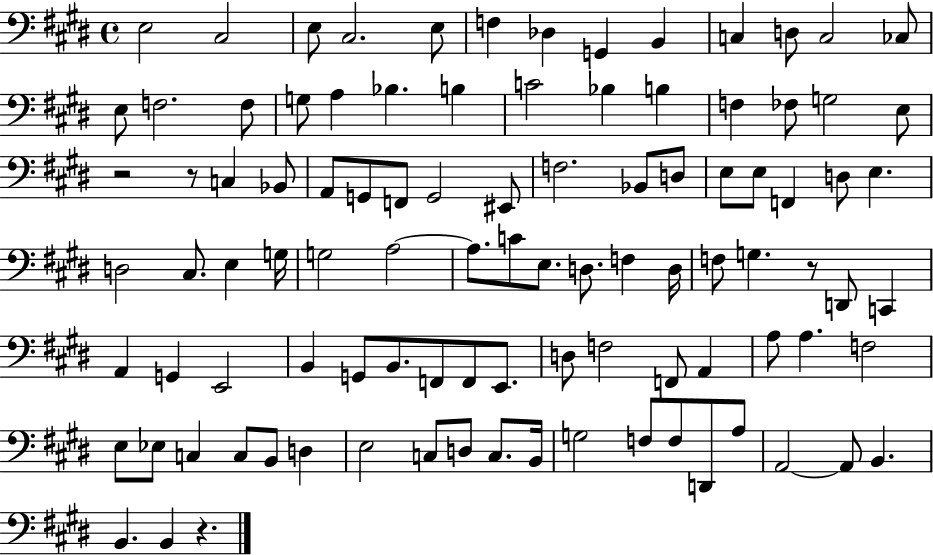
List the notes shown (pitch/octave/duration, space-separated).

E3/h C#3/h E3/e C#3/h. E3/e F3/q Db3/q G2/q B2/q C3/q D3/e C3/h Cb3/e E3/e F3/h. F3/e G3/e A3/q Bb3/q. B3/q C4/h Bb3/q B3/q F3/q Fb3/e G3/h E3/e R/h R/e C3/q Bb2/e A2/e G2/e F2/e G2/h E#2/e F3/h. Bb2/e D3/e E3/e E3/e F2/q D3/e E3/q. D3/h C#3/e. E3/q G3/s G3/h A3/h A3/e. C4/e E3/e. D3/e. F3/q D3/s F3/e G3/q. R/e D2/e C2/q A2/q G2/q E2/h B2/q G2/e B2/e. F2/e F2/e E2/e. D3/e F3/h F2/e A2/q A3/e A3/q. F3/h E3/e Eb3/e C3/q C3/e B2/e D3/q E3/h C3/e D3/e C3/e. B2/s G3/h F3/e F3/e D2/e A3/e A2/h A2/e B2/q. B2/q. B2/q R/q.